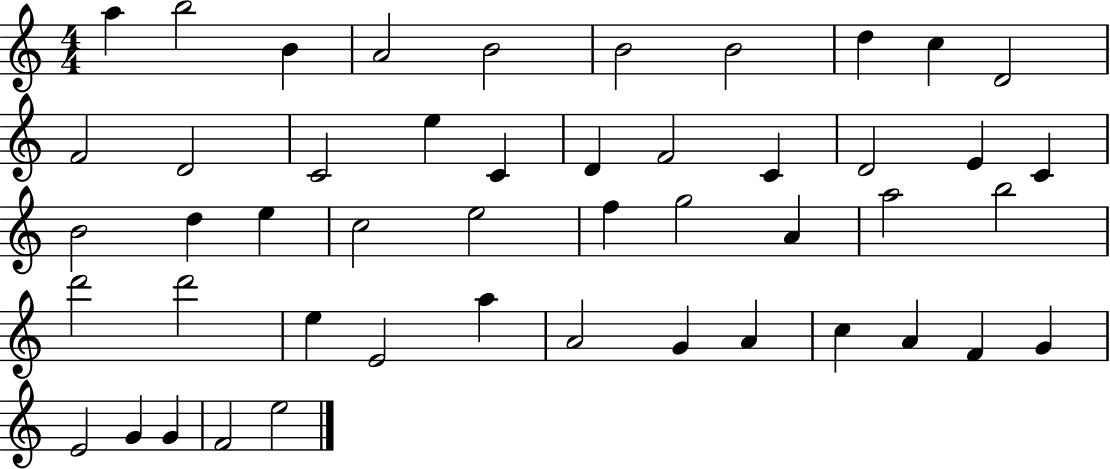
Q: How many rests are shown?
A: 0